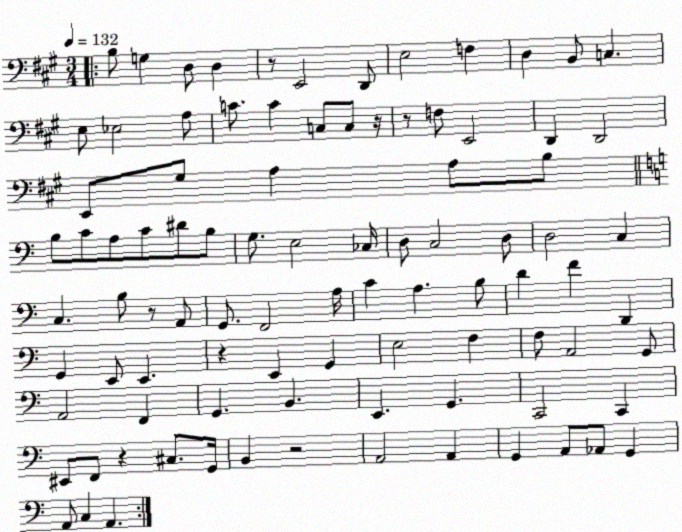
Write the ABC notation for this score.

X:1
T:
M:3/4
L:1/8
Q:1/4=132
K:A clef=bass
|: B, =G,2 D, D,2 | z E,,4 D,, | E,4 =F,2 | D,2 B,, =C,3 |
E, _E,4 A, | =C3/2 =C2 =C, =C, z/2 | z =F, E,,4 | D,,2 D,,4 |
E,, G, A,2 A, B, ||
K:C clef=bass
B, C A, C ^D B, | G,3/2 E,4 _C,/2 | D, C,4 D, | D,4 C,2 |
C,3 B, z A,, | G,,3/2 F,,4 A,/2 | C2 A,3 B, | D2 F2 D,,2 |
G,,2 E,, E,,3 | z2 E,,2 G,,2 | E,4 F,2 | F, A,,4 G,, |
A,,4 F,,2 | G,,3 B,,3 | E,,3 G,,3 | C,,4 C,,2 |
^E,, F,, z2 ^C,3/2 G,,/2 | B,,2 z4 | A,,4 A,,2 | G,,2 A,, _A,, G,,2 |
A,, C,2 A,,3 :|